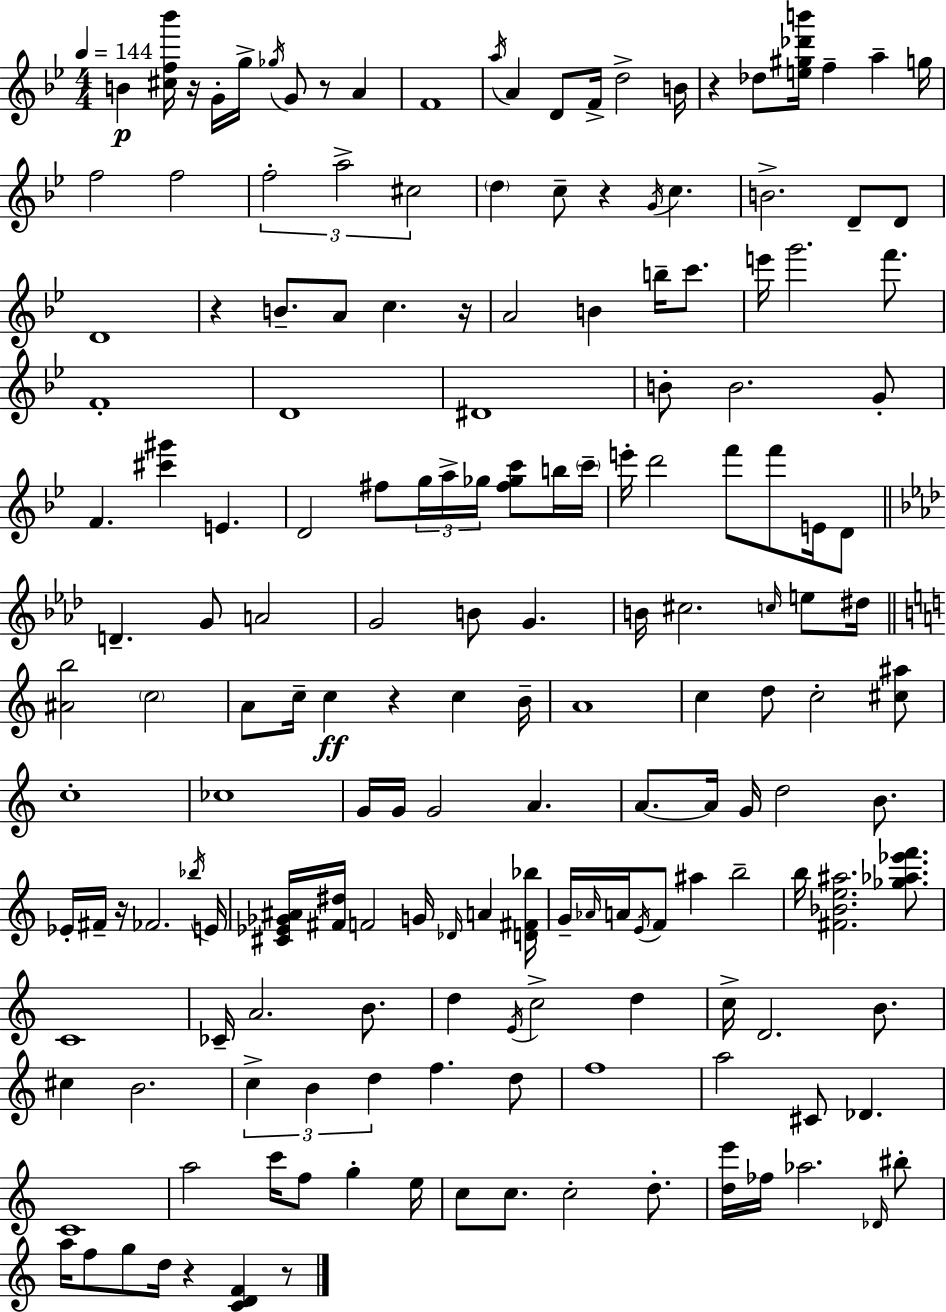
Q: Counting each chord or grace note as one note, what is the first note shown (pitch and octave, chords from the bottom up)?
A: B4